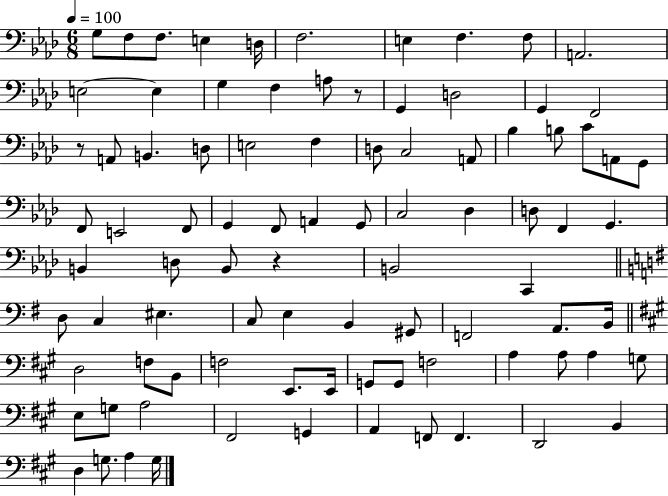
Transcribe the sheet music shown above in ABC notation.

X:1
T:
M:6/8
L:1/8
Q:1/4=100
K:Ab clef=bass
G, F, F,3/2 =E,2 =D,/2 | F,6 | =E,2 F,3 F, | =A,,6 |
=E,4- =E,2 | G,2 F,2 =A, z | G,,2 =D,4 | G,,2 F,,4 |
z =A,, =B,,3 =D, | =E,4 F,2 | =D, C,4 =A,, | B,2 =B, C =A,, G,, |
F,, =E,,4 F,, | G,,2 F,, =A,,2 G,, | C,4 D,2 | =D, F,,2 G,,3 |
=B,,2 =D, =B,, z2 | =B,,4 C,,2 ||
K:G clef=bass
D, C,2 ^E,3 | C, E,2 B,,2 ^G,, | =F,,4 A,,3/2 B,,/2 ||
K:A clef=bass
D,4 =F, B,, | =F,4 E,,3/2 E,,/2 | =G,, =G,, =F,4 | A,2 A, A,2 =G, |
E, =G, A,4 | F,,4 =G,,2 | A,,2 =F,, =F,,3 | D,,4 B,,2 |
D,2 =G,3/2 A,2 =G,/2 |]